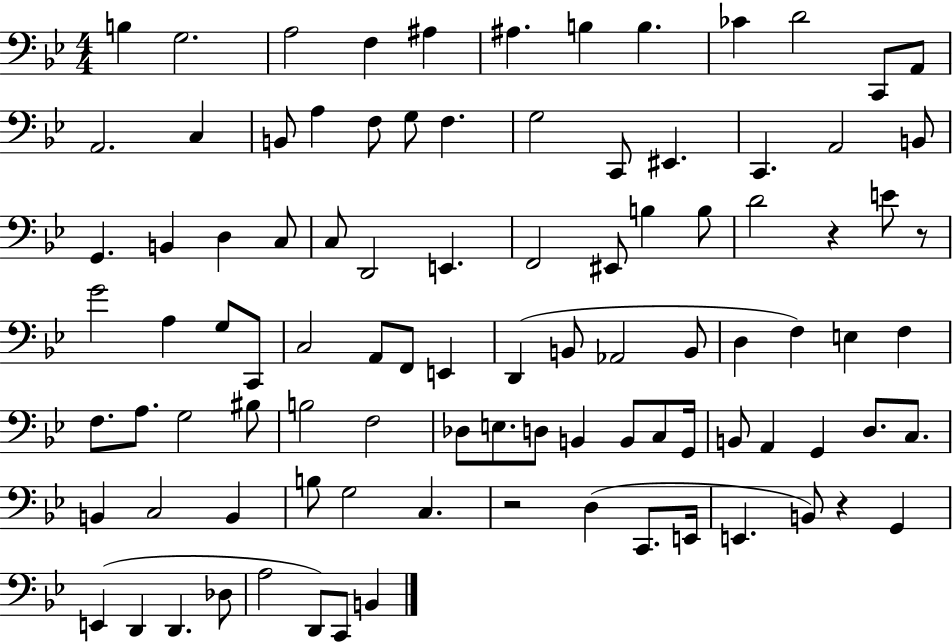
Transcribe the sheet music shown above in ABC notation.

X:1
T:
M:4/4
L:1/8
K:Bb clef=bass
=B,2 G,6 | A,4 F,2 ^A,2 | ^A,3 =B,2 =B,3 | _C2 D4 =C,, A,, |
A,,6 C,2 | =B,, A,2 F, G, F,3 | G,4 C,, ^E,,3 | C,,3 A,,4 =B,, |
G,,3 =B,,2 D,2 C, | C, D,,4 =E,,3 | F,,4 ^E,, =B,2 =B, | D4 z2 =E z |
G4 A,2 G, C,, | C,4 A,, F,, =E,,2 | (D,,2 =B,, _A,,4 =B,, | D,2 F,2) =E,2 F,2 |
F,3/2 A,3/2 G,4 ^B, | =B,4 F,4 | _D, =E,3/2 =D, =B,,2 =B,, C, G,,/2 | =B,, A,,2 G,,2 D,3/2 C,3/2 |
=B,,2 C,4 =B,,2 | =B, G,4 C,3 | z4 (D,2 C,,3/2 =E,,/2 | =E,,3 =B,,) z2 G,,2 |
(=E,,2 D,,2 D,,3 _D, | A,4 D,,) C,, =B,,2 |]